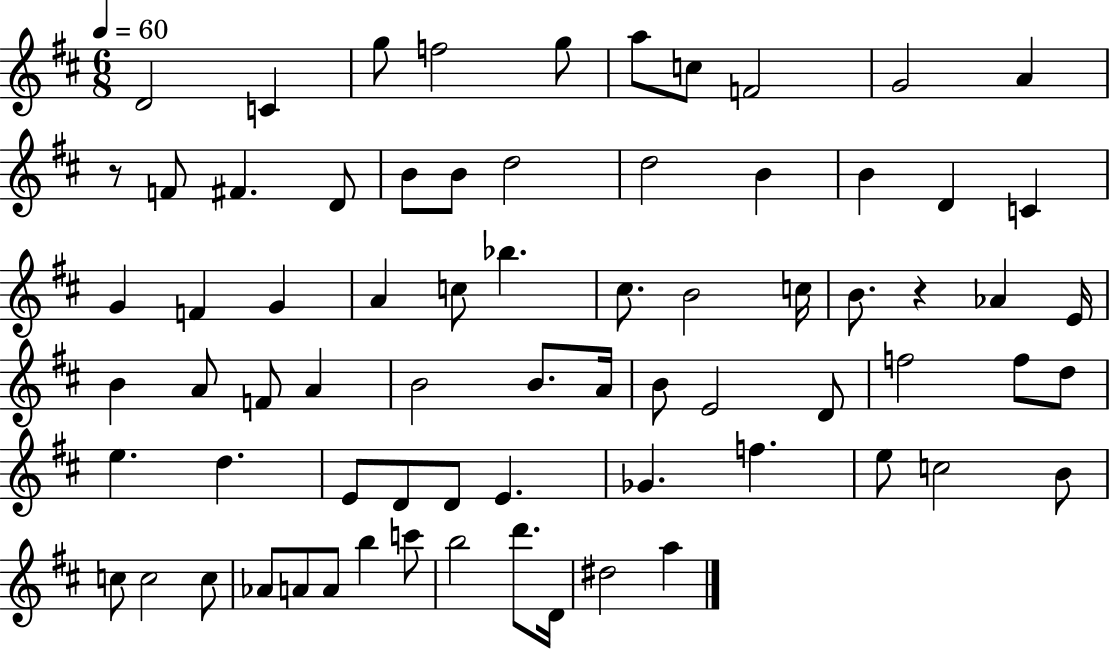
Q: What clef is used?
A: treble